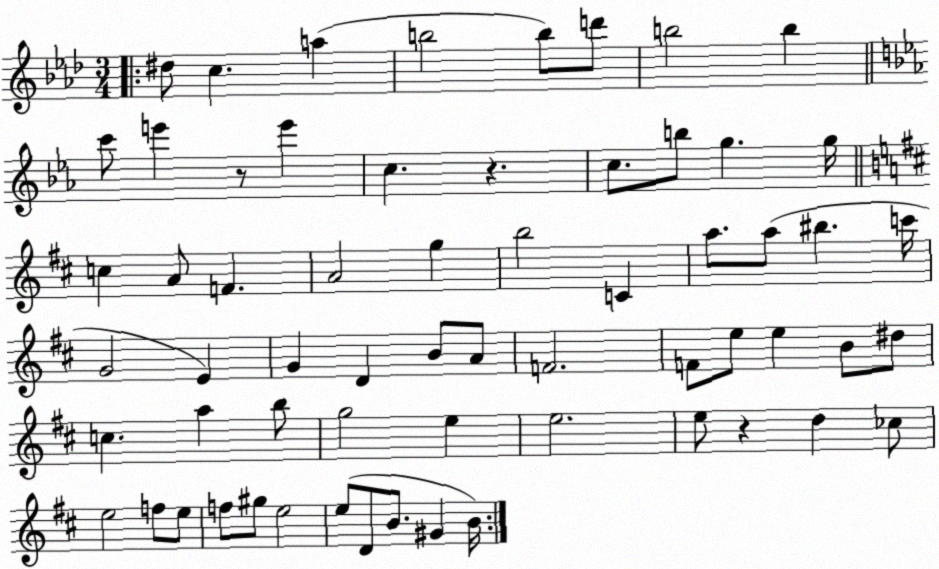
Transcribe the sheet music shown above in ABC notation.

X:1
T:
M:3/4
L:1/8
K:Ab
|: ^d c3 (=a2 | =b4 =b) =d' | =b4 =b2 ||
K:Eb
c' =e'2 z =e'2 | c3 z3 | c3/2 =b g3 g/2 ||
K:Bm
=c2 A =F3 | A4 g2 | b4 =C2 | a3/2 (a ^b3 =c'/2 |
G4 E2) | G2 D2 B A | =F6 | =F e e2 B ^d |
=c3 a2 b | g4 e2 | e6 | e z2 d2 _c |
e4 =f e | =f ^g e4 | (e D B3/2 ^G2 B/2) :|